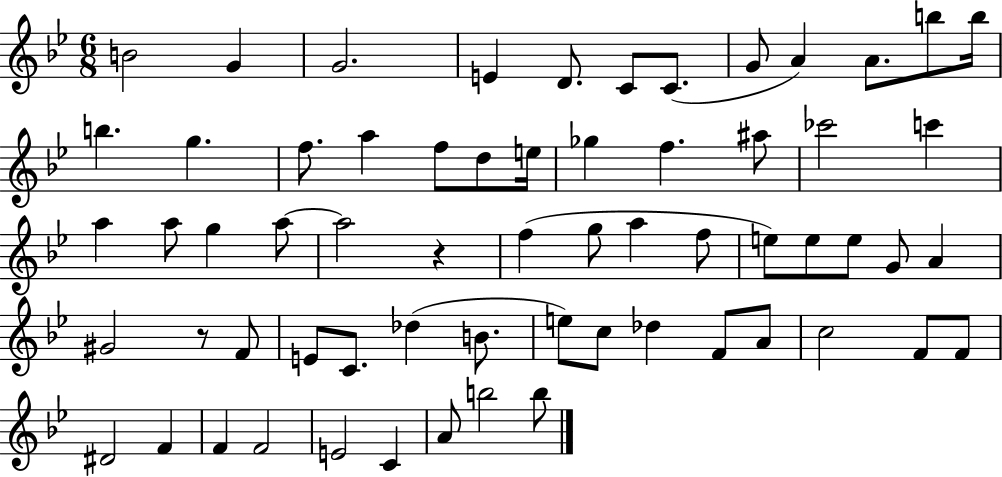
{
  \clef treble
  \numericTimeSignature
  \time 6/8
  \key bes \major
  b'2 g'4 | g'2. | e'4 d'8. c'8 c'8.( | g'8 a'4) a'8. b''8 b''16 | \break b''4. g''4. | f''8. a''4 f''8 d''8 e''16 | ges''4 f''4. ais''8 | ces'''2 c'''4 | \break a''4 a''8 g''4 a''8~ | a''2 r4 | f''4( g''8 a''4 f''8 | e''8) e''8 e''8 g'8 a'4 | \break gis'2 r8 f'8 | e'8 c'8. des''4( b'8. | e''8) c''8 des''4 f'8 a'8 | c''2 f'8 f'8 | \break dis'2 f'4 | f'4 f'2 | e'2 c'4 | a'8 b''2 b''8 | \break \bar "|."
}